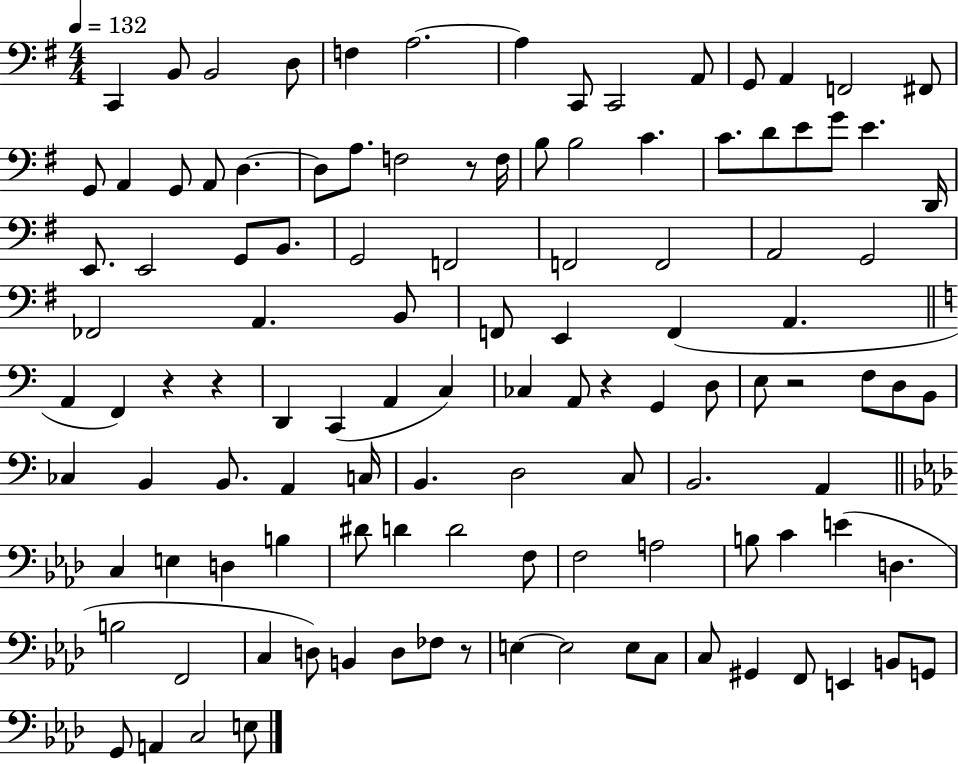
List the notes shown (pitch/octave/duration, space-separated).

C2/q B2/e B2/h D3/e F3/q A3/h. A3/q C2/e C2/h A2/e G2/e A2/q F2/h F#2/e G2/e A2/q G2/e A2/e D3/q. D3/e A3/e. F3/h R/e F3/s B3/e B3/h C4/q. C4/e. D4/e E4/e G4/e E4/q. D2/s E2/e. E2/h G2/e B2/e. G2/h F2/h F2/h F2/h A2/h G2/h Fb2/h A2/q. B2/e F2/e E2/q F2/q A2/q. A2/q F2/q R/q R/q D2/q C2/q A2/q C3/q Cb3/q A2/e R/q G2/q D3/e E3/e R/h F3/e D3/e B2/e Cb3/q B2/q B2/e. A2/q C3/s B2/q. D3/h C3/e B2/h. A2/q C3/q E3/q D3/q B3/q D#4/e D4/q D4/h F3/e F3/h A3/h B3/e C4/q E4/q D3/q. B3/h F2/h C3/q D3/e B2/q D3/e Fb3/e R/e E3/q E3/h E3/e C3/e C3/e G#2/q F2/e E2/q B2/e G2/e G2/e A2/q C3/h E3/e